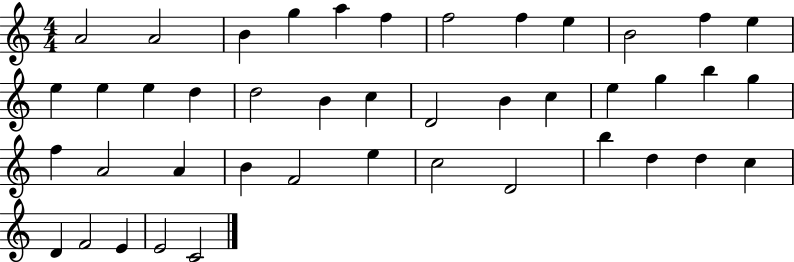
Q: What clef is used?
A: treble